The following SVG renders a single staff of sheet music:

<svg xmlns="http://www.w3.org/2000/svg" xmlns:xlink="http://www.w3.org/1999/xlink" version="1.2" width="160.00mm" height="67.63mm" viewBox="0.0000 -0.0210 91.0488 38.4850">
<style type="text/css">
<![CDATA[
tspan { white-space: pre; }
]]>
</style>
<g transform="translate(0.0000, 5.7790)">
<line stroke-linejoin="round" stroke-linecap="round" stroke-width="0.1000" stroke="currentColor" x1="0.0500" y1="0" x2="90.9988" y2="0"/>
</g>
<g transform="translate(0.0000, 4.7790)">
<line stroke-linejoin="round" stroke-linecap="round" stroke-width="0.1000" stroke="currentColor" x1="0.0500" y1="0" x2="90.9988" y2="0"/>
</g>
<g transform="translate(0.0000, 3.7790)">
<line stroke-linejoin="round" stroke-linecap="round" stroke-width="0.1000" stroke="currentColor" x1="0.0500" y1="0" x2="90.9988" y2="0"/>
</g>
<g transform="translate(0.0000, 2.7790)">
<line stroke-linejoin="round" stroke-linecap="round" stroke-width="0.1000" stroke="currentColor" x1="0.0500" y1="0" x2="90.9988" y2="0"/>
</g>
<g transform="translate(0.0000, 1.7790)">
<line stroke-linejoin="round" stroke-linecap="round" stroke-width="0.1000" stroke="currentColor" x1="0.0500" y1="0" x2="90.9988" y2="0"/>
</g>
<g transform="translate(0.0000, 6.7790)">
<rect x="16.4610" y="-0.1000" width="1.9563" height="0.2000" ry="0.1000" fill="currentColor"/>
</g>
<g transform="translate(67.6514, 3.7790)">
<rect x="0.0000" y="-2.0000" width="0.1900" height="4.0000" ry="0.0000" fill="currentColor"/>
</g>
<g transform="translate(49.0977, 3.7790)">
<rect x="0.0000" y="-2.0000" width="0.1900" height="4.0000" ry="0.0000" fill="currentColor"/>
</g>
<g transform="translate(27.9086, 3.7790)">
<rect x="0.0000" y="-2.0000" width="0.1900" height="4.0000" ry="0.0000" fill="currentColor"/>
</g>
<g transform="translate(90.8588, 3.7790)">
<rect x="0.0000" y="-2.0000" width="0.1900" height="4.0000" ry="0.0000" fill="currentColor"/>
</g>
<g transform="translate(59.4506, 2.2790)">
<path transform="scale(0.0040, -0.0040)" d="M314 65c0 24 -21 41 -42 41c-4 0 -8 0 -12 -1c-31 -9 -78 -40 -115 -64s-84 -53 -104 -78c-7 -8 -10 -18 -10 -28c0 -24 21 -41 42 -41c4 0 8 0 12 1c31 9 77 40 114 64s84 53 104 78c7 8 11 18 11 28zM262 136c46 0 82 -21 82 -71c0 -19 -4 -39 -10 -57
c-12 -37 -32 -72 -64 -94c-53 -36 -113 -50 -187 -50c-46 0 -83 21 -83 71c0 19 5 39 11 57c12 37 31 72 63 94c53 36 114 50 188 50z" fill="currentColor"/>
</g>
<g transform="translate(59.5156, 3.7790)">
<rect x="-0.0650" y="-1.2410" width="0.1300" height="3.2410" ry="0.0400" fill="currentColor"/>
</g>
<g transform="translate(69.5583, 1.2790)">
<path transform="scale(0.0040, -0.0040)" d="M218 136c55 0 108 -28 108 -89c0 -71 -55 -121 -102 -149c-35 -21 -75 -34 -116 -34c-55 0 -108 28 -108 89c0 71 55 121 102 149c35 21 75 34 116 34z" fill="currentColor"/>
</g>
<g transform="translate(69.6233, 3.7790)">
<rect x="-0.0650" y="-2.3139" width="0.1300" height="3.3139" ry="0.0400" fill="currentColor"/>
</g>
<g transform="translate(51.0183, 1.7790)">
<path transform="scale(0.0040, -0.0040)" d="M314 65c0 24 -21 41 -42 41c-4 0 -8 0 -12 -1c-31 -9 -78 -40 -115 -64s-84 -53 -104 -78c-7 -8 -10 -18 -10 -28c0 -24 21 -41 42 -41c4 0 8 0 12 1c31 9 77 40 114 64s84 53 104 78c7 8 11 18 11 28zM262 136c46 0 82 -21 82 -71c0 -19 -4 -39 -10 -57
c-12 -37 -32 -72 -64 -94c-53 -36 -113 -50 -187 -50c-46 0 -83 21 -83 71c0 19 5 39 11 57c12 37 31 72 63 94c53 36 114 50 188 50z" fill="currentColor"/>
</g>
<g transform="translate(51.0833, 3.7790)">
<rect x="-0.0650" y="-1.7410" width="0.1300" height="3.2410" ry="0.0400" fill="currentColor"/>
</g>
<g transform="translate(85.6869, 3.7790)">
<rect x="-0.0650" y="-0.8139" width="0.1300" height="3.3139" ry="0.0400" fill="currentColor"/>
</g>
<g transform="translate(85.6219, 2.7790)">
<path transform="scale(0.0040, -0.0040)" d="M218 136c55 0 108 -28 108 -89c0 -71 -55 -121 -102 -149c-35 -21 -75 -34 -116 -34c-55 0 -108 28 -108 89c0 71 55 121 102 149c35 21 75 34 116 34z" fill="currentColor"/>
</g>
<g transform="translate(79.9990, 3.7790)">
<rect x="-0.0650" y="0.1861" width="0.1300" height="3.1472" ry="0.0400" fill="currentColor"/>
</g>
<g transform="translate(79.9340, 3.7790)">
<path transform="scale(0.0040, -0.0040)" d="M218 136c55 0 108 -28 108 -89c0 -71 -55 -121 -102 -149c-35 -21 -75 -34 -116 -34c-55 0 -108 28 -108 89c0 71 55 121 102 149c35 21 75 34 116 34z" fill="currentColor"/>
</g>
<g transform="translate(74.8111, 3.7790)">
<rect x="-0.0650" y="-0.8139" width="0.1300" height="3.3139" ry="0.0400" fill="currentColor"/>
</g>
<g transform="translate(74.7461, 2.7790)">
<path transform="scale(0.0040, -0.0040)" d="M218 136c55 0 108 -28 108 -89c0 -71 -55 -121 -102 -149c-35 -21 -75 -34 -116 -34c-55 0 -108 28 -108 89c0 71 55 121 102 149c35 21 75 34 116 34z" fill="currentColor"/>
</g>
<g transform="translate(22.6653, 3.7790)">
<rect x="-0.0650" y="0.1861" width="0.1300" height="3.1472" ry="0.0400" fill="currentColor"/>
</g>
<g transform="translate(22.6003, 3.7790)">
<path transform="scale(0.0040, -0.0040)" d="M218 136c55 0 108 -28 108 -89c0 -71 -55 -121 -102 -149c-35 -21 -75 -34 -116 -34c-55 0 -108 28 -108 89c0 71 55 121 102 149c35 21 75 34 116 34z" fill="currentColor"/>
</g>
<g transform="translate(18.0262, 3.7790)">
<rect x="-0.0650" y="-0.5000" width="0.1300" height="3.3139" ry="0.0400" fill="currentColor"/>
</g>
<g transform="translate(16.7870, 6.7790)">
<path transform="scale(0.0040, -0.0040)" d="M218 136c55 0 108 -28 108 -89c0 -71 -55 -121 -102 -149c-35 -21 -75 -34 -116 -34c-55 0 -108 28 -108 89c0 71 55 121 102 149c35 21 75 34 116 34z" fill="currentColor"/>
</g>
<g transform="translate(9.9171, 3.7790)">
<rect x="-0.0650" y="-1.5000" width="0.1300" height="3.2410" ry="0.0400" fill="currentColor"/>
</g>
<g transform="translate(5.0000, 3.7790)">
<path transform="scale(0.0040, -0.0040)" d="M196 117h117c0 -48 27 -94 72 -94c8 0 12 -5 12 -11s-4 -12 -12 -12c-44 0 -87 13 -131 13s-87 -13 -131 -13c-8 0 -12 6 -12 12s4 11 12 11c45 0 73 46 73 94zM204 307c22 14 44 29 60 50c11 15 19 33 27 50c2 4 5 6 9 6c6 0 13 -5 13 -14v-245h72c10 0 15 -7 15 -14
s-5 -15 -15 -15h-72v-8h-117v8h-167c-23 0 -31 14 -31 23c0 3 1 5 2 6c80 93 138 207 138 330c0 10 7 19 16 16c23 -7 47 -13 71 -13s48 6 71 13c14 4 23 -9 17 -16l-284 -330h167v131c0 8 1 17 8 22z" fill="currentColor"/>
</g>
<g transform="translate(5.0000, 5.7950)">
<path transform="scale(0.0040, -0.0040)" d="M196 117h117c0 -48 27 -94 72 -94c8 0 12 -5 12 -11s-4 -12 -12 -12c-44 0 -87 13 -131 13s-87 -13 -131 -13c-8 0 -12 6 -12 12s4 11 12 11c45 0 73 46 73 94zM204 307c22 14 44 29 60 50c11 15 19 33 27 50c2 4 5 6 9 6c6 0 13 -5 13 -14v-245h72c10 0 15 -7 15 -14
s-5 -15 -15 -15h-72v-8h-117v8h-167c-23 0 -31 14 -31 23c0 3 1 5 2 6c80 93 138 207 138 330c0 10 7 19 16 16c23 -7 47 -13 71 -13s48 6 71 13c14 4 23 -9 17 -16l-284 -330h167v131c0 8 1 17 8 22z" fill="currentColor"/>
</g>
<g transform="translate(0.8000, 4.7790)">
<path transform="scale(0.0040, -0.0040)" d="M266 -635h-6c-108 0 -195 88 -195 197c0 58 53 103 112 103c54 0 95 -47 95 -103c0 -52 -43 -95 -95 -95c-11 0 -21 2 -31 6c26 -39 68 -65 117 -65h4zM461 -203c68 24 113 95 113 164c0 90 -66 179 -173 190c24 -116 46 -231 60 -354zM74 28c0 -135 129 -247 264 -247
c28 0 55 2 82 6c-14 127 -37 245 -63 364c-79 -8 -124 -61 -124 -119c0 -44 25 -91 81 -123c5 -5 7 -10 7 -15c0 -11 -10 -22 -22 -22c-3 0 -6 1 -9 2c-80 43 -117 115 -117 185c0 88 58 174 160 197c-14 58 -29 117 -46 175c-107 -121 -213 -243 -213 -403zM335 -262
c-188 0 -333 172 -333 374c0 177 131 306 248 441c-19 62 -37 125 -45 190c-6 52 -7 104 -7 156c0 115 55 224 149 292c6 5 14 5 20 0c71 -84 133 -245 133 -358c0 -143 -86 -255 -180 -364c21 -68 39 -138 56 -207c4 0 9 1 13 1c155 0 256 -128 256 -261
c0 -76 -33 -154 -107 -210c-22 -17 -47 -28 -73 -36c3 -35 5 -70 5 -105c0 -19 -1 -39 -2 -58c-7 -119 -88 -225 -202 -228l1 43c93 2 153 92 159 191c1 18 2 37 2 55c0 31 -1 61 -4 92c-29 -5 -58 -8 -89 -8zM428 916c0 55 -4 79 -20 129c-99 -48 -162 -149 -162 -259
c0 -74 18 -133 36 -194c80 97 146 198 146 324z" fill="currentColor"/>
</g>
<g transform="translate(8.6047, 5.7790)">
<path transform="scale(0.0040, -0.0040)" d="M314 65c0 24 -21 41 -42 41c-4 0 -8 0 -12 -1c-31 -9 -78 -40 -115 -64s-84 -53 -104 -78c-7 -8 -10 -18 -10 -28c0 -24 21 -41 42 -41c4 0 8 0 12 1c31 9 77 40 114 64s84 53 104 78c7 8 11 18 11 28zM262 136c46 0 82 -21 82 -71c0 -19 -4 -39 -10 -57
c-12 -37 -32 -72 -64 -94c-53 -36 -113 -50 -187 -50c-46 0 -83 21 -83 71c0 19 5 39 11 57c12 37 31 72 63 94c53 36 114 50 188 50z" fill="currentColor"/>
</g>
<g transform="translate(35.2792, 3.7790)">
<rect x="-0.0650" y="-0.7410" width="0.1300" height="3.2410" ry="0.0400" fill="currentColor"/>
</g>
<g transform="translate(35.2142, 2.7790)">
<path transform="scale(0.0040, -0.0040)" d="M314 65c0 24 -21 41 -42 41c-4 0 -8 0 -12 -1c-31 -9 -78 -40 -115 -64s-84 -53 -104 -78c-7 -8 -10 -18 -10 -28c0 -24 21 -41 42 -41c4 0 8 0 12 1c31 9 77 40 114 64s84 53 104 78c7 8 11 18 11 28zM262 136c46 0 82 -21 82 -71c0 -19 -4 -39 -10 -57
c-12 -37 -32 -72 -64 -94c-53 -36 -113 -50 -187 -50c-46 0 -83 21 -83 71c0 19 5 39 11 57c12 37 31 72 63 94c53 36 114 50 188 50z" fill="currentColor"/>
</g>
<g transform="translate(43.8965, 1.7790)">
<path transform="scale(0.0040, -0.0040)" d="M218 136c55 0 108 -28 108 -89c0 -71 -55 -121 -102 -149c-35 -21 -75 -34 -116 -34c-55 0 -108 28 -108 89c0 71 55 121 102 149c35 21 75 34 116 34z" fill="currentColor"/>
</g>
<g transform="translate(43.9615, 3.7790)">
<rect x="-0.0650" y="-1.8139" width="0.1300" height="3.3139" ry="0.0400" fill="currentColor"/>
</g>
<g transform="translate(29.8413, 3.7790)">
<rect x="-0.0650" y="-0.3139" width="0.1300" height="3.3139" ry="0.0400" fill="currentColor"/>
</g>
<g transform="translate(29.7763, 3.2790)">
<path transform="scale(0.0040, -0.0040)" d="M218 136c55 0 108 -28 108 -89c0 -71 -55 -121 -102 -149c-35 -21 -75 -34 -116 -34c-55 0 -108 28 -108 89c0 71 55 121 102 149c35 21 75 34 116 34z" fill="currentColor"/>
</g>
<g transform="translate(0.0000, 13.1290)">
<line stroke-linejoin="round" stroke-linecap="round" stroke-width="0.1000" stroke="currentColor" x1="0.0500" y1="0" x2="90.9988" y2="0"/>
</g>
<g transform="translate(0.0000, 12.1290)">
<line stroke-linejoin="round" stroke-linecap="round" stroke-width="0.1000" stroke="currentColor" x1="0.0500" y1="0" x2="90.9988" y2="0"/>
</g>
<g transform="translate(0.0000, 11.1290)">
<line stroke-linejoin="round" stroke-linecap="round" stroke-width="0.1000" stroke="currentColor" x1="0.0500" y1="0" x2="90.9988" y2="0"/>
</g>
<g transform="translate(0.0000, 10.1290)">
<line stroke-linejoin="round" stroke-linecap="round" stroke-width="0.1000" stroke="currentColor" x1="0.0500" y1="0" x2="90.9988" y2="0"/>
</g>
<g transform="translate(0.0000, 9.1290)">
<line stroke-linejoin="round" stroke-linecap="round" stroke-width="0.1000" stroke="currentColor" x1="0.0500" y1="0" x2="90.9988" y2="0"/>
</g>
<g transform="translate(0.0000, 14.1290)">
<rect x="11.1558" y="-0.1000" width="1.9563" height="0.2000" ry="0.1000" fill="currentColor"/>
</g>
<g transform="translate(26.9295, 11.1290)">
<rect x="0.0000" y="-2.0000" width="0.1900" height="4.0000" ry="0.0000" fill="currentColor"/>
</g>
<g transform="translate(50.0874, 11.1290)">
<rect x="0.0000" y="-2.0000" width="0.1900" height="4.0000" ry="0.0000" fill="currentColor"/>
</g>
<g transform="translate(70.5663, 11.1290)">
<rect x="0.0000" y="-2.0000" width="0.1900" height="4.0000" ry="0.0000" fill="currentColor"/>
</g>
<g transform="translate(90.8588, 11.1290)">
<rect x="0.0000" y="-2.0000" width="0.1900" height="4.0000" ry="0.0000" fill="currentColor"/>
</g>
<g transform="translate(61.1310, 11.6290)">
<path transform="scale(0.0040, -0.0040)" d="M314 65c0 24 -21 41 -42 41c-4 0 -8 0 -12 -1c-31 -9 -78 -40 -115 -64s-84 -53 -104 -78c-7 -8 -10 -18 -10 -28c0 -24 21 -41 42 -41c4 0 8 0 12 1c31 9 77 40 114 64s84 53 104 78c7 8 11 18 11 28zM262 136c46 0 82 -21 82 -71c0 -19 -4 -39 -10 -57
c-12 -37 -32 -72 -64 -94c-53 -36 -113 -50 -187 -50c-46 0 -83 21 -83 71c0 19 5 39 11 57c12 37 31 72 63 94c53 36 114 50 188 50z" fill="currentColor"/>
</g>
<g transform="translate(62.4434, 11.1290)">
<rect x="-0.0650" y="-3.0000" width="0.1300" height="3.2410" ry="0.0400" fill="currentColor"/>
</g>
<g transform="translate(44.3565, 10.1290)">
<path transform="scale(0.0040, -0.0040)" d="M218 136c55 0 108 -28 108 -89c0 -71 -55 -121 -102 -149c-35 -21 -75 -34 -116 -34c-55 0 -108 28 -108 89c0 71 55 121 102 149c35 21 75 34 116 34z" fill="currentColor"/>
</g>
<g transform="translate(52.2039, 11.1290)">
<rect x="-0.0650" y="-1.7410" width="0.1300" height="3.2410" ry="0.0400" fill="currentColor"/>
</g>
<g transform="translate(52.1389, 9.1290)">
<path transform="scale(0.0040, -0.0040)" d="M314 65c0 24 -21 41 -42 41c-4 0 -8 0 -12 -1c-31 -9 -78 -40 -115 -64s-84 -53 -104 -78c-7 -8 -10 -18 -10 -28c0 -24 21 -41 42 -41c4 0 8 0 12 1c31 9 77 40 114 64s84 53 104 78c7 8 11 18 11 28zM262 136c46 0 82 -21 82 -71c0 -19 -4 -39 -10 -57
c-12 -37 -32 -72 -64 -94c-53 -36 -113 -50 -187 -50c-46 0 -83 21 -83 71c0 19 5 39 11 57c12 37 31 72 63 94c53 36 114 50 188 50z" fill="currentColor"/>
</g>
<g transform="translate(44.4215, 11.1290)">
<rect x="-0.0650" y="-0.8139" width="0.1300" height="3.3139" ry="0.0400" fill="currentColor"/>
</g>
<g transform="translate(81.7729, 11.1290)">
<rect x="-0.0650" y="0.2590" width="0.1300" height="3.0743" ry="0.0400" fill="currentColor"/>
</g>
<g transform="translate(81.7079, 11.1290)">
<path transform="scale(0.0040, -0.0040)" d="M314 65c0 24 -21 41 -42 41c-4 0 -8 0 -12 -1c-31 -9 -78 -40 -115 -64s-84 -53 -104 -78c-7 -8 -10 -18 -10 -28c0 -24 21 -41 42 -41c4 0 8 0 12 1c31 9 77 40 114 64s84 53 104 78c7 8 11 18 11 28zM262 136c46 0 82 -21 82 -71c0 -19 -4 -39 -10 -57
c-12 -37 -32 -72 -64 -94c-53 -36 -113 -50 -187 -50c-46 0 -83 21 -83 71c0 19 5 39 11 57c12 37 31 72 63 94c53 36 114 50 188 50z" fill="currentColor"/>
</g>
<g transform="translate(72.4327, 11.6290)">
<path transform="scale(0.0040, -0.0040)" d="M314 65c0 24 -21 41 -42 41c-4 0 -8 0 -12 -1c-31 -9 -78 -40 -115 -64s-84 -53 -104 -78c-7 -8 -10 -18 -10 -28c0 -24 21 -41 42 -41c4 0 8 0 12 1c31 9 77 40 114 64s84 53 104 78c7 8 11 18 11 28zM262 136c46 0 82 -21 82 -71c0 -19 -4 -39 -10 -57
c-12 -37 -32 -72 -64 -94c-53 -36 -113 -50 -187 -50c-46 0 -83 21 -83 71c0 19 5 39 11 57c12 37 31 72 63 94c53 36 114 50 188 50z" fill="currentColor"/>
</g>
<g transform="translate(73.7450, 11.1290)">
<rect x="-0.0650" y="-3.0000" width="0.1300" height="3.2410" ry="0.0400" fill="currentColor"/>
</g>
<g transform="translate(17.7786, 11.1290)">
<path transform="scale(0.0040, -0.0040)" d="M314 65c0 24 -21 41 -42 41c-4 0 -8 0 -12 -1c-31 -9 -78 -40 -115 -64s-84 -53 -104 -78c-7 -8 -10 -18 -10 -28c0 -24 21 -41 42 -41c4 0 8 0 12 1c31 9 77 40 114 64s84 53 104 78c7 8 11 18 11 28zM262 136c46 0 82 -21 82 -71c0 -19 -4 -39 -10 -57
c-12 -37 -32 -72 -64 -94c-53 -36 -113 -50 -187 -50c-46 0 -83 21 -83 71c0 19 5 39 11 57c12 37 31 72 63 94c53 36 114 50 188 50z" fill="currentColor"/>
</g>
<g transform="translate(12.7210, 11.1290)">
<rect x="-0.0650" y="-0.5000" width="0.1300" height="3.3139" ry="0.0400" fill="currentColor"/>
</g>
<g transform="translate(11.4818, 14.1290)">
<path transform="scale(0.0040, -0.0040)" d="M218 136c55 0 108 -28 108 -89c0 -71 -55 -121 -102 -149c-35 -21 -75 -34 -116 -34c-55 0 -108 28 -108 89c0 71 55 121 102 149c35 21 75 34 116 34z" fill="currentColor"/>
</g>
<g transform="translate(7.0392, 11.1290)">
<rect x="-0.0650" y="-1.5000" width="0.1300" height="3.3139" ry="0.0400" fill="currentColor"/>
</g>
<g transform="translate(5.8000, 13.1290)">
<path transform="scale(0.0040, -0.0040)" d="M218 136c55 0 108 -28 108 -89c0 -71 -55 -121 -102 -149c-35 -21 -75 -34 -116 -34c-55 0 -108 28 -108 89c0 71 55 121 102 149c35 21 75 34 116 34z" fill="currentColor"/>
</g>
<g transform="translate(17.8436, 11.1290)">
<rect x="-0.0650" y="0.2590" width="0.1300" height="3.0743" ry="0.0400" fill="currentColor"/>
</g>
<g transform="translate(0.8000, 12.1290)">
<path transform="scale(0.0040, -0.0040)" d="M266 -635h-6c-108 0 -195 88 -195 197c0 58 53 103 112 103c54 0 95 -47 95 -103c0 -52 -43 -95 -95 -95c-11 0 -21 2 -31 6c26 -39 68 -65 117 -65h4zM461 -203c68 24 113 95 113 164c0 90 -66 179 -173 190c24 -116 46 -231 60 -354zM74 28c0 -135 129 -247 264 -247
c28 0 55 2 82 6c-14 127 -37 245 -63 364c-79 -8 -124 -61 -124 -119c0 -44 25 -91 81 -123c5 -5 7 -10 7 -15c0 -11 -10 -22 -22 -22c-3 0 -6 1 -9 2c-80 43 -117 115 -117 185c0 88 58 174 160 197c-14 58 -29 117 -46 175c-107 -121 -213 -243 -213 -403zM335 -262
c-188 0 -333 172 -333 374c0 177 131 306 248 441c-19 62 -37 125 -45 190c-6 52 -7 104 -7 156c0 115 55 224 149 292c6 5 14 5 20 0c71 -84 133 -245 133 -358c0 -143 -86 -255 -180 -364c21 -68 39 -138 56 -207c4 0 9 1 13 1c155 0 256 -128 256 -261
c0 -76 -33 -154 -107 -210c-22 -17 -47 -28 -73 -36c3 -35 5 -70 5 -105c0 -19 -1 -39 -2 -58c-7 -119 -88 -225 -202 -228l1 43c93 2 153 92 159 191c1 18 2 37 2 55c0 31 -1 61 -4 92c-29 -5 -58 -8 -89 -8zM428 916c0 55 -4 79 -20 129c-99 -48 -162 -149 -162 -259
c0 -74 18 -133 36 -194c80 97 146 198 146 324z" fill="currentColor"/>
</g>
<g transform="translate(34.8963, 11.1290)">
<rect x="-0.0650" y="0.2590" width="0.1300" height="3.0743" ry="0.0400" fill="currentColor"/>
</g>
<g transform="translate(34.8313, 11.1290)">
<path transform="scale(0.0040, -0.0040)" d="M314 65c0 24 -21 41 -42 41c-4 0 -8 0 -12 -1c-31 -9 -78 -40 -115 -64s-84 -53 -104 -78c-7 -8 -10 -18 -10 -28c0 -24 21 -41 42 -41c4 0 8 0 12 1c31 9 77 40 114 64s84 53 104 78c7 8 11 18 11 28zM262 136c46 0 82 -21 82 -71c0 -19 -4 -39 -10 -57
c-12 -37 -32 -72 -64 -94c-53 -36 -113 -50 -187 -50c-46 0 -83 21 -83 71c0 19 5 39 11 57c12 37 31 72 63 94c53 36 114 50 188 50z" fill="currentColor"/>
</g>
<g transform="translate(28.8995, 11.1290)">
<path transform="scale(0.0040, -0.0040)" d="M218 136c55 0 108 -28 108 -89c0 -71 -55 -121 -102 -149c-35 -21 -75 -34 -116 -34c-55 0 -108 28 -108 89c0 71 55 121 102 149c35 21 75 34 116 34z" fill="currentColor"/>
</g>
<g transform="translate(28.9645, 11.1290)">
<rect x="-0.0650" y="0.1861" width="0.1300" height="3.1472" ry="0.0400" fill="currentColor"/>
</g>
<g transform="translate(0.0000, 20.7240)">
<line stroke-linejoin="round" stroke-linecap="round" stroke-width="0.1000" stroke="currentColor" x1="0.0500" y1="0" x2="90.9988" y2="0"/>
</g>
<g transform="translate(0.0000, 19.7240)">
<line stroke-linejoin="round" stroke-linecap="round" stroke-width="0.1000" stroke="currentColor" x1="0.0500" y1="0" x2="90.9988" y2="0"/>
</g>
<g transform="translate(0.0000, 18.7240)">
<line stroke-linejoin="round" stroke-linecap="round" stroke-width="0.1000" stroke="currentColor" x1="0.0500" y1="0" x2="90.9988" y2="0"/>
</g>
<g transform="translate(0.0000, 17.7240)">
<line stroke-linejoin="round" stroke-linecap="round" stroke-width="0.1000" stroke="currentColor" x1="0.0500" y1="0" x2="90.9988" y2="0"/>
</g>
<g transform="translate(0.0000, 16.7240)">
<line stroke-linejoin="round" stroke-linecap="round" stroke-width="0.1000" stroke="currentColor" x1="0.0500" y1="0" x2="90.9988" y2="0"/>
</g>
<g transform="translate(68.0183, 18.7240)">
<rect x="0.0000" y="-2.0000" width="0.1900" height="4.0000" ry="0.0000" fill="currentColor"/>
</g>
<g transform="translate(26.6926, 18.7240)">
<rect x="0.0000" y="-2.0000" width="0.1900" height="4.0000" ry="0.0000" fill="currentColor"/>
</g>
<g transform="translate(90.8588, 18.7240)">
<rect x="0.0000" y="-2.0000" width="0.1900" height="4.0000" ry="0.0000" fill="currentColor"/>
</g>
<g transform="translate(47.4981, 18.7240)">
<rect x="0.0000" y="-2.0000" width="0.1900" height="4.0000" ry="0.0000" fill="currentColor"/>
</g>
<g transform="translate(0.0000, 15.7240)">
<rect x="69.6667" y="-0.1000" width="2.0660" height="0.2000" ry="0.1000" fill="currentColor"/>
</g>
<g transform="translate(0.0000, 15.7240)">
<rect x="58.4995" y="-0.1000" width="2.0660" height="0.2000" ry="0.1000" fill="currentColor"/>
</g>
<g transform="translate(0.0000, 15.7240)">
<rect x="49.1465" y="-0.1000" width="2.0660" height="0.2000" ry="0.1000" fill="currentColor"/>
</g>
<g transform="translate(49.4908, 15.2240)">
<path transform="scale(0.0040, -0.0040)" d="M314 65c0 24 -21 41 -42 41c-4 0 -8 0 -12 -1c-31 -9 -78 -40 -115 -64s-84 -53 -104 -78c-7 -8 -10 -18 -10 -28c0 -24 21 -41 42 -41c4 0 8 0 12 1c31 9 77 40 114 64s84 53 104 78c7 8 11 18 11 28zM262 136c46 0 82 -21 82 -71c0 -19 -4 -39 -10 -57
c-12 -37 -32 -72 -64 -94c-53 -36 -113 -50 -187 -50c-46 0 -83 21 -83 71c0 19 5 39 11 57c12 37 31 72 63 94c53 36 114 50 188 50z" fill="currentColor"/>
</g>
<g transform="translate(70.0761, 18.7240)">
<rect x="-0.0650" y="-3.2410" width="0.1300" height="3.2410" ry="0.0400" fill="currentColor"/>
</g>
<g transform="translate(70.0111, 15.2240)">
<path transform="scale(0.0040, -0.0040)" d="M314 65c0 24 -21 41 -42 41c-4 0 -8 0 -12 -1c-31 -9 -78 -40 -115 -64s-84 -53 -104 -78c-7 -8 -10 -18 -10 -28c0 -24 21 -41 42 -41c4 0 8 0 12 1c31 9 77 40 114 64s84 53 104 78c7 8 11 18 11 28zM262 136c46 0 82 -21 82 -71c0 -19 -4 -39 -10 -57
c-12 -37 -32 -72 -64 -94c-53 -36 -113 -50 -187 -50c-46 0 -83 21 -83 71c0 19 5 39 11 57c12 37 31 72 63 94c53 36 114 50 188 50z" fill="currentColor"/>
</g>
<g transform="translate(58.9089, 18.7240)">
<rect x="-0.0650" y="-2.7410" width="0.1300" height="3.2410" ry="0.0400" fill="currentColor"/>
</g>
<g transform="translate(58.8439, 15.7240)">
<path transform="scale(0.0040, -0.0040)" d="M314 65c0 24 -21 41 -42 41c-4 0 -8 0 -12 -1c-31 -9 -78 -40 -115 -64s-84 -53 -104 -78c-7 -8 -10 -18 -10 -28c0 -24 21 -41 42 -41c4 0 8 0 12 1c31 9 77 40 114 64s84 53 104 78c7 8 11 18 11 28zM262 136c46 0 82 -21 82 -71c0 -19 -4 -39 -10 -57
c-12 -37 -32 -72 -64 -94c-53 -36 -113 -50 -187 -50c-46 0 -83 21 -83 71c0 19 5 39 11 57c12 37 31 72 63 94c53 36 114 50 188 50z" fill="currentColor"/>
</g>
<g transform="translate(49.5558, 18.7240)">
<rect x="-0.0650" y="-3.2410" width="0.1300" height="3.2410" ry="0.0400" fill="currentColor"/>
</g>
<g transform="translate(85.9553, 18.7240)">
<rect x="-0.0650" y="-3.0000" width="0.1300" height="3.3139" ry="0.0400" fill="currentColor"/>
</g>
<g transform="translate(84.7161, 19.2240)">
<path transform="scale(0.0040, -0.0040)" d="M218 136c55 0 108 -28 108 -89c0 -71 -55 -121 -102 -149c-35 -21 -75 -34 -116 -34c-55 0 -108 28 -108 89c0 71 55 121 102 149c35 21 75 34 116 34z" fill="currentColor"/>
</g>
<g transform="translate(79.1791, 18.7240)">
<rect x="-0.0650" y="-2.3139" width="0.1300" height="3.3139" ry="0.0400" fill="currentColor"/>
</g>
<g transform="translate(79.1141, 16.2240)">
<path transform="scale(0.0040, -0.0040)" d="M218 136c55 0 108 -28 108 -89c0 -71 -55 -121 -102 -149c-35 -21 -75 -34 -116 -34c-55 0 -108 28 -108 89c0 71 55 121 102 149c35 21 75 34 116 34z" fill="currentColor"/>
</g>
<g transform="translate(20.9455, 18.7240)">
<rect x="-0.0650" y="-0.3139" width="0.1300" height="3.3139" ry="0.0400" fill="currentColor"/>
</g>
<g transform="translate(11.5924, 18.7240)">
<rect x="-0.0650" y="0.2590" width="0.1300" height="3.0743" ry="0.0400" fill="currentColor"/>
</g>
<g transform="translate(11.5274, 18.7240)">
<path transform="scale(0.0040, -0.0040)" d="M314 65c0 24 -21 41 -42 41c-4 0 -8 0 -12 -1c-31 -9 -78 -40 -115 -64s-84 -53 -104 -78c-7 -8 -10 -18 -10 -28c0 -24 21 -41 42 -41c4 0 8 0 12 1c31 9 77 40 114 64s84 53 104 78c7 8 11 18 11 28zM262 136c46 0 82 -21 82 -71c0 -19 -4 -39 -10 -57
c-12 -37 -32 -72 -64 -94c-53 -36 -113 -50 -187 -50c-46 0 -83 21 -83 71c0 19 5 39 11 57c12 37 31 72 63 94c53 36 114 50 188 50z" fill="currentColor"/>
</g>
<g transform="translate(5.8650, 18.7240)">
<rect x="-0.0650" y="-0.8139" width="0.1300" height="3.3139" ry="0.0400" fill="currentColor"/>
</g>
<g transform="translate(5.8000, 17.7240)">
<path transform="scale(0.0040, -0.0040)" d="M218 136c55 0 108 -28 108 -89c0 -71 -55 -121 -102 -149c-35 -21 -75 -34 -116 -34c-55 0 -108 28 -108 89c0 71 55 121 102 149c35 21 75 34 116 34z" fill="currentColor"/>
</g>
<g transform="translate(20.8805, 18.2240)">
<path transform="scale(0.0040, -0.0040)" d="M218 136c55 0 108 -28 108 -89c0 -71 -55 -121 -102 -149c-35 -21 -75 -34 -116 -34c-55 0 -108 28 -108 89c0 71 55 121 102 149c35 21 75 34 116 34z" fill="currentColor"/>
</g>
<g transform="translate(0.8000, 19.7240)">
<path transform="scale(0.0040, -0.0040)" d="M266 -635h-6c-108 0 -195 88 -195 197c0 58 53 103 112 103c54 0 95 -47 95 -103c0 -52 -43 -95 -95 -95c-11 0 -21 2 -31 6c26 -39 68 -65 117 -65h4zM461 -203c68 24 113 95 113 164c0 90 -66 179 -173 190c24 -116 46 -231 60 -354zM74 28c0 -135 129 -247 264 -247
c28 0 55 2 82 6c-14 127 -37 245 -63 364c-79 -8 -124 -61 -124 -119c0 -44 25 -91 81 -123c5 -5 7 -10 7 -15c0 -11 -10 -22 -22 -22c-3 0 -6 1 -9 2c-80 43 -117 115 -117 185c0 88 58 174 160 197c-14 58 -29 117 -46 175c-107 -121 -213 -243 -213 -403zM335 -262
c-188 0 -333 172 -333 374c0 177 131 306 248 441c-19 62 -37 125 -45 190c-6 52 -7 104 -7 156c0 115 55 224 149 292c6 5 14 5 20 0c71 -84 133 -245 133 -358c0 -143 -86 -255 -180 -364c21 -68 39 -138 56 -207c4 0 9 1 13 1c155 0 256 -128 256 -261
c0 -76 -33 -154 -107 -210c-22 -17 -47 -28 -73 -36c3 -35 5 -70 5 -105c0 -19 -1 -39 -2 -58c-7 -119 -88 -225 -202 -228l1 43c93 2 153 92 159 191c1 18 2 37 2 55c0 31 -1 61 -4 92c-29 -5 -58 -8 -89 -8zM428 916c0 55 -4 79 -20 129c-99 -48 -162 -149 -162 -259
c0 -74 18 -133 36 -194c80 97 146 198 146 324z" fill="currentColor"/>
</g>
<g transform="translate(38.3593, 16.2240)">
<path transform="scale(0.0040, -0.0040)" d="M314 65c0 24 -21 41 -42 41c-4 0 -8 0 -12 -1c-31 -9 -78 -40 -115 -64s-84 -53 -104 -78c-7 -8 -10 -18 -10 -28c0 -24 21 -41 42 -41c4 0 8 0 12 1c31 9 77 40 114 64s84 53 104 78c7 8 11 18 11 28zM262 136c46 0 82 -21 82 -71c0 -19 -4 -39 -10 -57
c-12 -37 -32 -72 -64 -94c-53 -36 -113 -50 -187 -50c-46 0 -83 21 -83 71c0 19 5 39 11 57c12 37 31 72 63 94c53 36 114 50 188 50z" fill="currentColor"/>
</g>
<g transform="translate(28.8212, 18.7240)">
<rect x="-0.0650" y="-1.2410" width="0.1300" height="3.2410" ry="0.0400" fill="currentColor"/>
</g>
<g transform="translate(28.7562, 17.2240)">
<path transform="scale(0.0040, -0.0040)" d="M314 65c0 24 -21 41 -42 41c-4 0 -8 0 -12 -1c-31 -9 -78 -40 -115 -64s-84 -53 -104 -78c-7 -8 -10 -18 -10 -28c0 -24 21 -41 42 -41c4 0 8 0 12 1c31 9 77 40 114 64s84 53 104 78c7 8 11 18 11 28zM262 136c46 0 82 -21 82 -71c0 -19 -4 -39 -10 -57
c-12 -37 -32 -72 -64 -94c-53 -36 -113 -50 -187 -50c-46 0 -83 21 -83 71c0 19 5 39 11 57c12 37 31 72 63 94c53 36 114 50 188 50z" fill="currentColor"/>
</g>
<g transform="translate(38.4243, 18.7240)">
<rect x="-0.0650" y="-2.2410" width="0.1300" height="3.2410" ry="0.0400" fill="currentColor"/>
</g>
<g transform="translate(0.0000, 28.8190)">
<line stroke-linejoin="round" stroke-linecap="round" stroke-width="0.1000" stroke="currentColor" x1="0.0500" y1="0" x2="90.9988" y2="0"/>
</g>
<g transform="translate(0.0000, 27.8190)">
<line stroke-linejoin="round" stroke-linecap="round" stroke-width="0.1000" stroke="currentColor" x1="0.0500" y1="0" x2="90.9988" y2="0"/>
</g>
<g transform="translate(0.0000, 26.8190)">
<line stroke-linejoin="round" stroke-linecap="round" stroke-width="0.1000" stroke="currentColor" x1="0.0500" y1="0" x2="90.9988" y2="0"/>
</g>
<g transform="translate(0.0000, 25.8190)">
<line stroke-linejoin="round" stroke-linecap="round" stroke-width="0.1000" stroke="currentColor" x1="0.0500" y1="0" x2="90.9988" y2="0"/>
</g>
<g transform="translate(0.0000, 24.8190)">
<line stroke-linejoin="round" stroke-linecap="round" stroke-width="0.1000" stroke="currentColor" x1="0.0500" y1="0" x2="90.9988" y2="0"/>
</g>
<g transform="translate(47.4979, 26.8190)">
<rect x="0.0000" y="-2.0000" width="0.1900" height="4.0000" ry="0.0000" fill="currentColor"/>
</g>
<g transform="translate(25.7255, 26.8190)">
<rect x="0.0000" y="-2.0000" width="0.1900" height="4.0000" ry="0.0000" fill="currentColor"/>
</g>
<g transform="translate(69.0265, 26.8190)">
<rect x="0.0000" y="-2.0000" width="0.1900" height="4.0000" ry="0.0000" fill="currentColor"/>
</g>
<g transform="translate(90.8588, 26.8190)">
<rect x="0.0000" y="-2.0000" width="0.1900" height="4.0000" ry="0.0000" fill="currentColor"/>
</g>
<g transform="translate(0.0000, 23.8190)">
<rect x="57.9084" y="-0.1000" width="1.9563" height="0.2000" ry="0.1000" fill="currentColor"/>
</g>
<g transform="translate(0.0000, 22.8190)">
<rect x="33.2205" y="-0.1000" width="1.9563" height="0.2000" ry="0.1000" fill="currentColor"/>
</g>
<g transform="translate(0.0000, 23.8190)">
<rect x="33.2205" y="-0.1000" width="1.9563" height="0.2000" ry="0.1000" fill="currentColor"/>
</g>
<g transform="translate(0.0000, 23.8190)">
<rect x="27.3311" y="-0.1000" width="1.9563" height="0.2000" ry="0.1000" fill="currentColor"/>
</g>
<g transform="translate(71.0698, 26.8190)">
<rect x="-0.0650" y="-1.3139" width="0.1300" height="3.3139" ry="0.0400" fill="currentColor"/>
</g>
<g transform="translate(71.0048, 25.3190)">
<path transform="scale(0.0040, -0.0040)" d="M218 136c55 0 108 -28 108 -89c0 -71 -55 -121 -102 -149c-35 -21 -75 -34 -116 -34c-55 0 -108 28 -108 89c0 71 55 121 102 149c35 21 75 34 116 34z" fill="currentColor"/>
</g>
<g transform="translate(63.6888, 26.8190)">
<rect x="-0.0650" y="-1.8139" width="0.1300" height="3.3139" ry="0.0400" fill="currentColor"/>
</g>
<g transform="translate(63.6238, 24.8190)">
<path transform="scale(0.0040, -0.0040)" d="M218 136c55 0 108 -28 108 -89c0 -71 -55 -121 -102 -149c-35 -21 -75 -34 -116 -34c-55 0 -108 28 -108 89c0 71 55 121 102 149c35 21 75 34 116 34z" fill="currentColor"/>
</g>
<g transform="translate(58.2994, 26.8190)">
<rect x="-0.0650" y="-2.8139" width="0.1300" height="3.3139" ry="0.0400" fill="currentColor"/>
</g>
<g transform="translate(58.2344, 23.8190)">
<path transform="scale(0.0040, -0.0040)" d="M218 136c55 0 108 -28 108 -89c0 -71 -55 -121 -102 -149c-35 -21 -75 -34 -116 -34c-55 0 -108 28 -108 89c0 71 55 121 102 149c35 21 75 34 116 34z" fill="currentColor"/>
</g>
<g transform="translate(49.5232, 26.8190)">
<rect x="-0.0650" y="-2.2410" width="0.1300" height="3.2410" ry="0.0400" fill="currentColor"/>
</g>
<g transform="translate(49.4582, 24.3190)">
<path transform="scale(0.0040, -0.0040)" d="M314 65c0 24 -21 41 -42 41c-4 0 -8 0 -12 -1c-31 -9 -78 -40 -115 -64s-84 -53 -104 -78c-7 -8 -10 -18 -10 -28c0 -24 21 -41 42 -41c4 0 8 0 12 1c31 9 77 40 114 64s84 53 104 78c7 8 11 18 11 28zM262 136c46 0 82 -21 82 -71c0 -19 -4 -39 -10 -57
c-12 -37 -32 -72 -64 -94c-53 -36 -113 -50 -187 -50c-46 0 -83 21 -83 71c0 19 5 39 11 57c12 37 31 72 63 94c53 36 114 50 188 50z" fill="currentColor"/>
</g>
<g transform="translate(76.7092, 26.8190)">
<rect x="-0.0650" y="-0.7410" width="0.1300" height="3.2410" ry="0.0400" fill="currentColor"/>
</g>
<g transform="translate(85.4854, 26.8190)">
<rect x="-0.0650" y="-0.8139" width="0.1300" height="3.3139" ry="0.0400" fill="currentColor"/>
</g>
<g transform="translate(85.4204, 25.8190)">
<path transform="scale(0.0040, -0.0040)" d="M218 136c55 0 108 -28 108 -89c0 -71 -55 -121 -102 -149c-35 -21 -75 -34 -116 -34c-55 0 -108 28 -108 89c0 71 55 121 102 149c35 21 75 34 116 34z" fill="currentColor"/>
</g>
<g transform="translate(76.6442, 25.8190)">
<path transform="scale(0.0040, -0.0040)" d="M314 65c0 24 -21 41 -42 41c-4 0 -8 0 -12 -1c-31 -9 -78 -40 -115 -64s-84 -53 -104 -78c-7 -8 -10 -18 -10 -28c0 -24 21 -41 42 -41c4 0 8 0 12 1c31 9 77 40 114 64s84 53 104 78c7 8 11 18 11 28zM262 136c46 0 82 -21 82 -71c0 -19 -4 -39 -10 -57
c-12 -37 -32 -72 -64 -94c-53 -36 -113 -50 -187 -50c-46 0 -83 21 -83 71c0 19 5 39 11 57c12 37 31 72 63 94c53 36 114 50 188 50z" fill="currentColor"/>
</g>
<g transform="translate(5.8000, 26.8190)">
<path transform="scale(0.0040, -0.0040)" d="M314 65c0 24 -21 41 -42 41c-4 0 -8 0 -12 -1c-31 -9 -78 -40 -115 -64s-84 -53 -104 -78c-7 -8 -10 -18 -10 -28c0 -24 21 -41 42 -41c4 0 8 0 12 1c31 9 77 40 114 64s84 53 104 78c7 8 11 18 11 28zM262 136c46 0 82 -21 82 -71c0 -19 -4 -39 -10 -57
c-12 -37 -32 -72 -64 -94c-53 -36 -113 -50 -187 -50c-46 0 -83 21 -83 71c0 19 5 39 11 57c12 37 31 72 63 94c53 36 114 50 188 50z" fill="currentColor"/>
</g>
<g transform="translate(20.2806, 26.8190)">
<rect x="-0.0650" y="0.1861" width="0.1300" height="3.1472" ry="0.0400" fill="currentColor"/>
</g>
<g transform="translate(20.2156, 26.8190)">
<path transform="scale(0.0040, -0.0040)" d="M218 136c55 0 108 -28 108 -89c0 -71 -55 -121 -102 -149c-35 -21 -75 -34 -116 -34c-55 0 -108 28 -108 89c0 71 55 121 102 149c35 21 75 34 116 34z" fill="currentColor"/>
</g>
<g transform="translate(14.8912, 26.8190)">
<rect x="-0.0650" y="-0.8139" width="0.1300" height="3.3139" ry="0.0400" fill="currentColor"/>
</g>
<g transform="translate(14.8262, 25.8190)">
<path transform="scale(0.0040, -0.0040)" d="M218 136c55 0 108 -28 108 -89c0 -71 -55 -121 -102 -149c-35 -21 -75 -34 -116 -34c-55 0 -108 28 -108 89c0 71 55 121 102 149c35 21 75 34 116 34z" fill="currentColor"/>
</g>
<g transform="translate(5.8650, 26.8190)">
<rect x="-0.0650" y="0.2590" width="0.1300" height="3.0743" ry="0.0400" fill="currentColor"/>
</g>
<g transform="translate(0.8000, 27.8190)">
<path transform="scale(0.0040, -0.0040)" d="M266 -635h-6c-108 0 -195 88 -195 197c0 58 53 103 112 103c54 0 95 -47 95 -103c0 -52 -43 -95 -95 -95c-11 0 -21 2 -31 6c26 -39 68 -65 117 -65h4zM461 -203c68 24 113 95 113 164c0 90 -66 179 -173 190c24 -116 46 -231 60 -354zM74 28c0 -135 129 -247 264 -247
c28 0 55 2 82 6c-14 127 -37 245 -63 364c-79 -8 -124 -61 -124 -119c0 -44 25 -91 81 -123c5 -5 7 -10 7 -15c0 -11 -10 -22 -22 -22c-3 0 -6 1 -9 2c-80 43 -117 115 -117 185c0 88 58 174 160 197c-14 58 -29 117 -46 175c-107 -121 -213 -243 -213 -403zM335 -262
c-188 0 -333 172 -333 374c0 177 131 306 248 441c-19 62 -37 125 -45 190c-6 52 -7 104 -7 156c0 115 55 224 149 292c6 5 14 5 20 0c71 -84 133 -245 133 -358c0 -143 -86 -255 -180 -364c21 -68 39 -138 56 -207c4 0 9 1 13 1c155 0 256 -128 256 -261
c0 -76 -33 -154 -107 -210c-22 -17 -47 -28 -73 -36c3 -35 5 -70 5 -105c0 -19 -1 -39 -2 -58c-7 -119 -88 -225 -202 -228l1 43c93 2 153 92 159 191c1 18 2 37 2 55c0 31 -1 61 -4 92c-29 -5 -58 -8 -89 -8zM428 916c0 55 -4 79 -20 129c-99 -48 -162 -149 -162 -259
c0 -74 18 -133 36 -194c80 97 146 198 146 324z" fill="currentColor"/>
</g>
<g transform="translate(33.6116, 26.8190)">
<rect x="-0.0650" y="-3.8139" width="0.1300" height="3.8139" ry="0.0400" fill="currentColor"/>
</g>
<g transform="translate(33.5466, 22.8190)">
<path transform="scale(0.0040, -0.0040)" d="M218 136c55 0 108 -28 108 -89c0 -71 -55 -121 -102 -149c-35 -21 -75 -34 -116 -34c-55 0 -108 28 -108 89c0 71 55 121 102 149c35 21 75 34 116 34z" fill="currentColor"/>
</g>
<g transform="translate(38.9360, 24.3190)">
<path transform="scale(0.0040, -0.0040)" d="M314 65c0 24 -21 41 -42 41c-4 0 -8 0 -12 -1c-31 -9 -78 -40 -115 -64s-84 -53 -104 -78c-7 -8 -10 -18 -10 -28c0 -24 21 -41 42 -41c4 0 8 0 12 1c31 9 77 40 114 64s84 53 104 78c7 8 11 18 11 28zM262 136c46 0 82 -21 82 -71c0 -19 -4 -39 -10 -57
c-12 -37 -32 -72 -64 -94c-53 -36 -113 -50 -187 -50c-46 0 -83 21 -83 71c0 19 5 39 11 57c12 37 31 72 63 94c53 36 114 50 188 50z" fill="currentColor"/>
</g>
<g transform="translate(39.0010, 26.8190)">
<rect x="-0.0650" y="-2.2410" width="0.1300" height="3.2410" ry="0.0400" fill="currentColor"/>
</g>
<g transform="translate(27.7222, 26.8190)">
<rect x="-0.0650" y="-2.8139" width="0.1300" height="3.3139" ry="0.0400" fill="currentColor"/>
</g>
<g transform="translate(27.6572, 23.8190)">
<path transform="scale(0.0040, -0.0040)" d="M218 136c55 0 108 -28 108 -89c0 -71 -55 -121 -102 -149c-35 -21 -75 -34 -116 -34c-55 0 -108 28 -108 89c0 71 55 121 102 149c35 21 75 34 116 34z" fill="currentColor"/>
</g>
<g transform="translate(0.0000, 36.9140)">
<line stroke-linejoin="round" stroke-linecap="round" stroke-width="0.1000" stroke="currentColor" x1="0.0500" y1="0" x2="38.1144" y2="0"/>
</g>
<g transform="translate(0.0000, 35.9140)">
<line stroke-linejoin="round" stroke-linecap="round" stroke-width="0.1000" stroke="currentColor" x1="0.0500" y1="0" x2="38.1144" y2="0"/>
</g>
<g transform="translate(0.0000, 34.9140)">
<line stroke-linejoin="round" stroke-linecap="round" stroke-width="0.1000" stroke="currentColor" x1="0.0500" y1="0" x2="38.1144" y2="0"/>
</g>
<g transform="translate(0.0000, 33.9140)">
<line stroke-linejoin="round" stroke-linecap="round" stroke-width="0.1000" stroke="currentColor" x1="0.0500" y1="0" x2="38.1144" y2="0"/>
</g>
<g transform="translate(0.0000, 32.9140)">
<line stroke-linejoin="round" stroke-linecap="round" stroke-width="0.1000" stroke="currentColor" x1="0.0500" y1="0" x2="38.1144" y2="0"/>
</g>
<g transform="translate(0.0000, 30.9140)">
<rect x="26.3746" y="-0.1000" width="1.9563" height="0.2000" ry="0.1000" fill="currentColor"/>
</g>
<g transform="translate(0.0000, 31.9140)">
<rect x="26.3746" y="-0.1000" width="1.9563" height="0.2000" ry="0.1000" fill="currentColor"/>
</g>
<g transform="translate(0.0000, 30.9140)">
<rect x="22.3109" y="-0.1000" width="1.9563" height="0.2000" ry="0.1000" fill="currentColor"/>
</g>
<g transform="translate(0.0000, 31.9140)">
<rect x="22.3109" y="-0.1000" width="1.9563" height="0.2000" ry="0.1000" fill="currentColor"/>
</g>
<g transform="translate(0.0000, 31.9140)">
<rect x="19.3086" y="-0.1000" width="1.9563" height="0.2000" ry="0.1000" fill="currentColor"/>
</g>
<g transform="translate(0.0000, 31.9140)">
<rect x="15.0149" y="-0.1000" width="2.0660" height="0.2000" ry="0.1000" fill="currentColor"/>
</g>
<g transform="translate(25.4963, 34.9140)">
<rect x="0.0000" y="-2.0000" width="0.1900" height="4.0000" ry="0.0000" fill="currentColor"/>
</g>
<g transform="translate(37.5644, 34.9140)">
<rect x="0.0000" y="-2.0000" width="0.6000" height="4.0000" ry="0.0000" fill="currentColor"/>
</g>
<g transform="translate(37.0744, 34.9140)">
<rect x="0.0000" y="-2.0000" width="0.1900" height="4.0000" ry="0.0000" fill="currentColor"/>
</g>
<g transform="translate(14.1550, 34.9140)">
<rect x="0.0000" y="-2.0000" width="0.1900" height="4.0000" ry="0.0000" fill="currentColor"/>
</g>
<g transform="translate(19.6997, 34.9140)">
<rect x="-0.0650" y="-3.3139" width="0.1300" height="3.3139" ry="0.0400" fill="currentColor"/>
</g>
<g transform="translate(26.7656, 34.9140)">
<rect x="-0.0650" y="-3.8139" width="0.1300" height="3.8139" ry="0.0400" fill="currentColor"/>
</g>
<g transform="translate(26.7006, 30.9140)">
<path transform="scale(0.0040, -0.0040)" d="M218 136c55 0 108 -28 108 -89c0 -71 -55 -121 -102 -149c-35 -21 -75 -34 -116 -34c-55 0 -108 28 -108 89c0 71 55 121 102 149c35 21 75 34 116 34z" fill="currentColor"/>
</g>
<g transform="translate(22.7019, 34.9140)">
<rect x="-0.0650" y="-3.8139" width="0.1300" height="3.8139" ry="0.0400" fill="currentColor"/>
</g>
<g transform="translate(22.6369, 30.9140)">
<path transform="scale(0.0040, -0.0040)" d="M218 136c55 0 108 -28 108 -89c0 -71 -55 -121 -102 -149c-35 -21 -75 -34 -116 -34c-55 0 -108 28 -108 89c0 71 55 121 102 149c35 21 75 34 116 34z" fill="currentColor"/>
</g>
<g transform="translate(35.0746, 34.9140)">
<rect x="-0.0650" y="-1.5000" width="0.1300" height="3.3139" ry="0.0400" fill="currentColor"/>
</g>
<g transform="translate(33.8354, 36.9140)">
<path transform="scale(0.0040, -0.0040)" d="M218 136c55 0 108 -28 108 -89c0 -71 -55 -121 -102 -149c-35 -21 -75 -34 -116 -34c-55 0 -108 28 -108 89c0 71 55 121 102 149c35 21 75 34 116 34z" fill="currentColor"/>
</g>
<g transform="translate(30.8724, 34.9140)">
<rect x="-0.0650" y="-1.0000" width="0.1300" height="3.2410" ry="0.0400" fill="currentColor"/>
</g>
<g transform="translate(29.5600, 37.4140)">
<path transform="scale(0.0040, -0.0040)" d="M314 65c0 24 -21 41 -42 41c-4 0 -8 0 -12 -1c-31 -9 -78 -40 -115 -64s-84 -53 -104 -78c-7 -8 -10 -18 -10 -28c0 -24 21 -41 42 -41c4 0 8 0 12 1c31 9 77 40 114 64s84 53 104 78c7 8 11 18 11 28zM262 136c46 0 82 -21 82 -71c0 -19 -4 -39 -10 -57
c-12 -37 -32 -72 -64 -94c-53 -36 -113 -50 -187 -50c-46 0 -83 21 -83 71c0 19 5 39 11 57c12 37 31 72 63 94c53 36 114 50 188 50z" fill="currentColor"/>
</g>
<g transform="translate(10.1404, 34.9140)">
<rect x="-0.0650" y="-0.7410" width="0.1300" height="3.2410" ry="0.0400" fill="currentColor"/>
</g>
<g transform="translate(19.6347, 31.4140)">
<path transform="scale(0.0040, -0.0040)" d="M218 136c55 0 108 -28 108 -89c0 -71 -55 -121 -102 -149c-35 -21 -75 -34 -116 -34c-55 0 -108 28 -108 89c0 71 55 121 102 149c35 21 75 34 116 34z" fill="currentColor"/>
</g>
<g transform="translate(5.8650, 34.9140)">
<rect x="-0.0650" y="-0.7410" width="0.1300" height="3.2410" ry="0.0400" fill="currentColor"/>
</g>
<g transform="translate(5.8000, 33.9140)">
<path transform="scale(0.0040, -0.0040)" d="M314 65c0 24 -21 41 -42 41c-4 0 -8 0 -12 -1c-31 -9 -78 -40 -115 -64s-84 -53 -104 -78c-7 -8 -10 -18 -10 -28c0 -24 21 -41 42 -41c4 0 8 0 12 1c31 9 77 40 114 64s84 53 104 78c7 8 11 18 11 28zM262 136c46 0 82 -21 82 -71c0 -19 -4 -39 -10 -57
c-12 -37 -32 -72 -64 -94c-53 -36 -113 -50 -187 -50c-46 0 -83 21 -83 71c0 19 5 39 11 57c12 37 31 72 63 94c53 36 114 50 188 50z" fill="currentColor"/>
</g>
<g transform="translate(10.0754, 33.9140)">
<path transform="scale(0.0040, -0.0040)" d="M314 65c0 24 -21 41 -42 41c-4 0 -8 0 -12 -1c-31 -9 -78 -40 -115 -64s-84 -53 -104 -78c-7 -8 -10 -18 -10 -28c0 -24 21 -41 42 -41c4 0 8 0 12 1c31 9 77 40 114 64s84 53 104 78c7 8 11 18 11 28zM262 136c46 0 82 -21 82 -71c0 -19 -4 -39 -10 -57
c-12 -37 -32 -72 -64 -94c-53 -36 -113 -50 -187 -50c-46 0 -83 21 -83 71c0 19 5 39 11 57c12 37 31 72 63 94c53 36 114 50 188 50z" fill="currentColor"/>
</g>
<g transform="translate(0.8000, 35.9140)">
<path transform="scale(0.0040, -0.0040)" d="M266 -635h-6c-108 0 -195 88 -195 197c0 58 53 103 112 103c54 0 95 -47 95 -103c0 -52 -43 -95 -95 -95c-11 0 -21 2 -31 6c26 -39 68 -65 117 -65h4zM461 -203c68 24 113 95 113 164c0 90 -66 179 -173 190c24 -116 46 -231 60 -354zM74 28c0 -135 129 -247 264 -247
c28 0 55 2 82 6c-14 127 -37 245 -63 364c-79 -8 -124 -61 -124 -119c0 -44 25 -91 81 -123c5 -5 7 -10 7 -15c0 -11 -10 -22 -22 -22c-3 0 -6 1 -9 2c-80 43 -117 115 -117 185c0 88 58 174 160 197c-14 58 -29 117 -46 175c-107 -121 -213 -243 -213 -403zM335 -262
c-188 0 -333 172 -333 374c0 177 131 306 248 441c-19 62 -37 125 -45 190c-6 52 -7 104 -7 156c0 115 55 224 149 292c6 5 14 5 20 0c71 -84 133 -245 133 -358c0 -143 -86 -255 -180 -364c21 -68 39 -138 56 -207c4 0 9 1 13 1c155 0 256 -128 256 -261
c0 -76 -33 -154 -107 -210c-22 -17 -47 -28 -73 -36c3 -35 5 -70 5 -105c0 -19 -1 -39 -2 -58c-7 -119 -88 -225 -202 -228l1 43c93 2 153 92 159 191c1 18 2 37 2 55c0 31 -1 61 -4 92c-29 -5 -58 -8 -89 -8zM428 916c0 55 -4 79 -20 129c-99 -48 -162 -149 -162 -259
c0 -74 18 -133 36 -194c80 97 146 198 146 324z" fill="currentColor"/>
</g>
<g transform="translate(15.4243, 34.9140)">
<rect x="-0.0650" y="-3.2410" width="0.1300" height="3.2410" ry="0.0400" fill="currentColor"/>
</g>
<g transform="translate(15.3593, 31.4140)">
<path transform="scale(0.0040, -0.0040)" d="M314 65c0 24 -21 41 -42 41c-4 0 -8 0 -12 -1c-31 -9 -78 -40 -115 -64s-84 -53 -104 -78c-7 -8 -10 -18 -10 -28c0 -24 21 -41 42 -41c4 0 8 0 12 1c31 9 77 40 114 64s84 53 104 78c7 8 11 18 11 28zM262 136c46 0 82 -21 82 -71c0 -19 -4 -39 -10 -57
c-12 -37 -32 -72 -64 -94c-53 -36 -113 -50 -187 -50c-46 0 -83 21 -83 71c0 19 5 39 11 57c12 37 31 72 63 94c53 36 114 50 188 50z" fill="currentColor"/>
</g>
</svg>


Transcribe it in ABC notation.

X:1
T:
M:4/4
L:1/8
K:C
E4 C2 B2 | c2 d4 f2 | f4 e4 | g2 d2 B2 d2 |
E2 C2 B4 | B2 B4 d2 | f4 A4 | A4 B4 |
d2 B4 c2 | e4 g4 | b4 a4 | b4 g2 A2 |
B4 d2 B2 | a2 c'2 g4 | g4 a2 f2 | e2 d4 d2 |
d4 d4 | b4 b2 c'2 | c'2 D4 E2 |]